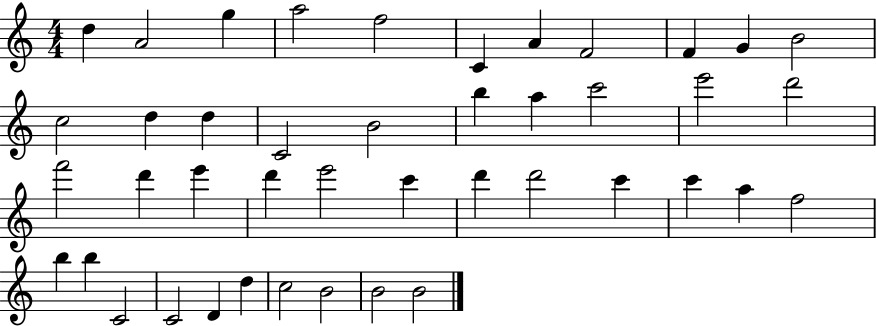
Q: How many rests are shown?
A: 0